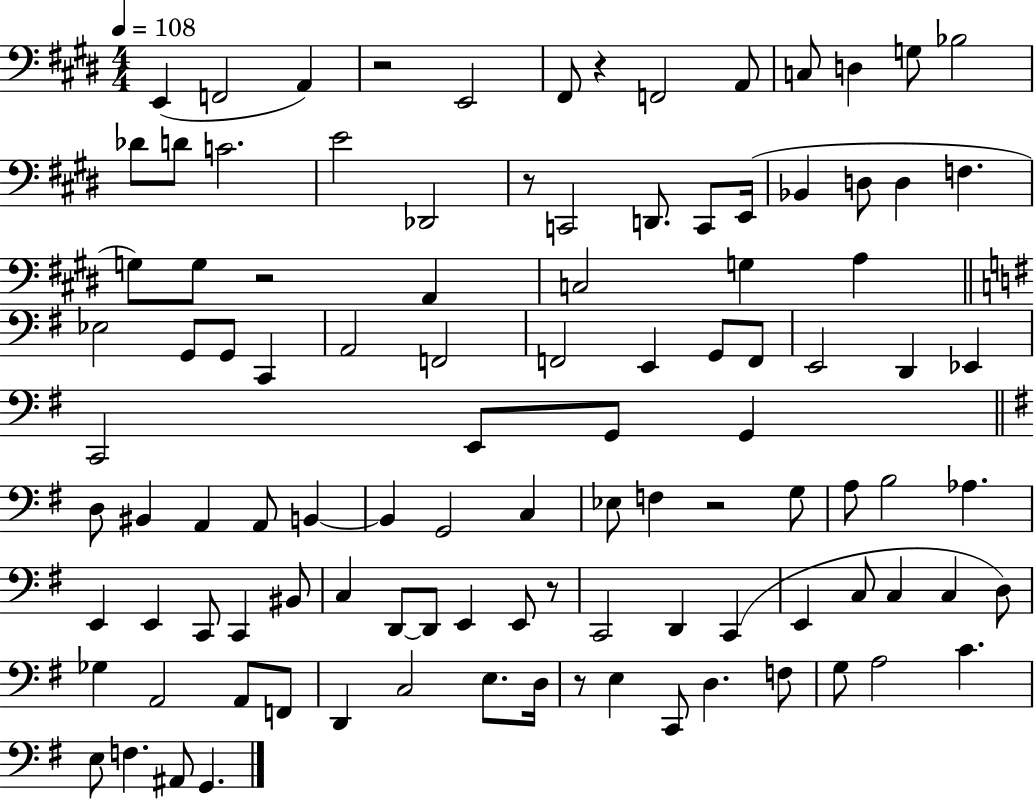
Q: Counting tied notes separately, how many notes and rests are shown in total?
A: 105